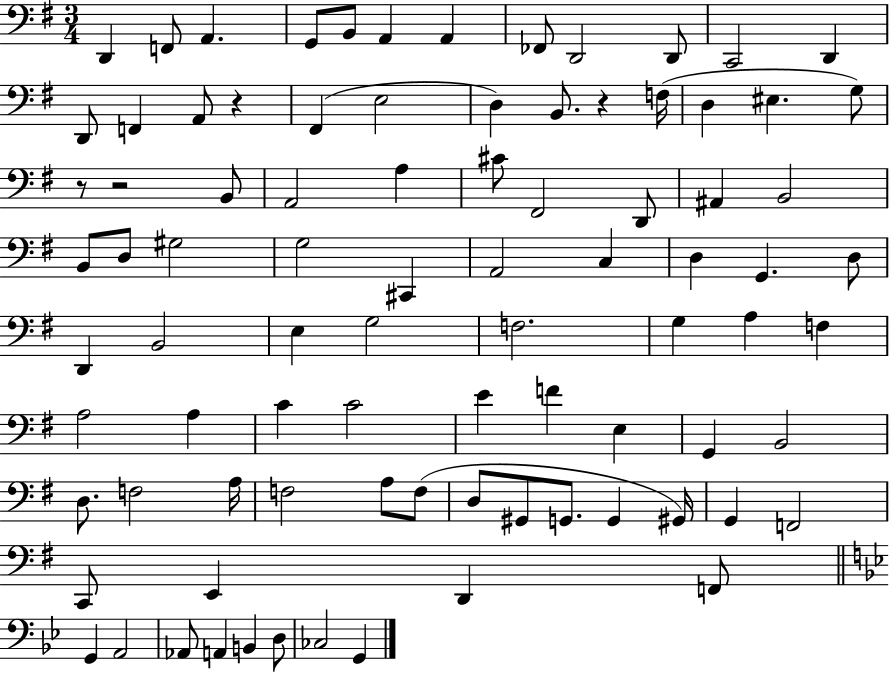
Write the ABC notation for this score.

X:1
T:
M:3/4
L:1/8
K:G clef=bass
D,,2 =F,, A,,3 | G,, B,, A,,2 A,,2 | _F,, D,,4 D,, | C,,4 D,,2 |
D,, =F,,2 A,, z2 | (F,,2 E,4 | D,2) B,,3/2 z2 (=F,/2 | D,2 ^E,3 G,) |
z z4 B,, | A,,4 A,2 | ^C F,,4 D,, | ^A,,2 B,,4 |
B,, D, ^G,4 | G,4 ^C,,2 | A,,4 C,2 | D,2 G,,3 D, |
D,,2 B,,4 | E,2 G,4 | =F,6 | G,2 A,2 =F,2 |
A,4 A,2 | C2 C4 | E2 =F2 E,2 | G,,2 B,,4 |
D,3/2 =F,4 A,/2 | =F,4 A, (=F, | D, ^G,, =G,,3/2 =G,,2 ^G,,/2) | G,,2 =F,,4 |
C,, E,,2 D,,2 =F,, ||
K:Gm clef=bass
G,,2 A,,4 | _A,, =A,,2 =B,,2 D, | _C,4 G,,2 |]